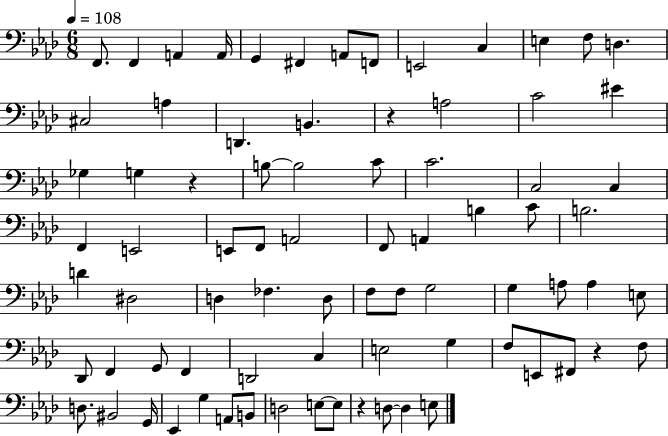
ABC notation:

X:1
T:
M:6/8
L:1/8
Q:1/4=108
K:Ab clef=bass
F,,3/2 F,,2 =A,,2 =A,,/2 | G,,2 ^F,,2 =A,, =F,, | =E,,4 C,2 | =E,2 F, =D,3 |
^C,4 =A,2 | =D,,3 =B,,3 | z2 =A,4 | C4 ^E2 |
_G,2 =G,2 z2 | =B,- =B,4 C | C6 | C,4 C,2 |
F,,2 =E,,4 | =E,, F,, =A,,4 | F,, =A,,2 =B,2 C | =B,6 |
=D2 ^D,4 | =D,2 _F,3 =D, | F, F, G,4 | G,2 =A, =A,2 =E, |
D,, F,,2 G,, F,,2 | =D,,4 C,2 | =E,4 G,2 | F, =E,, ^F,, z2 =F, |
=D,3/2 ^B,,4 G,,/2 | E,,2 G,2 =A,, =B,, | =D,4 =E,- =E, | z2 =D,- =D,2 =E, |]